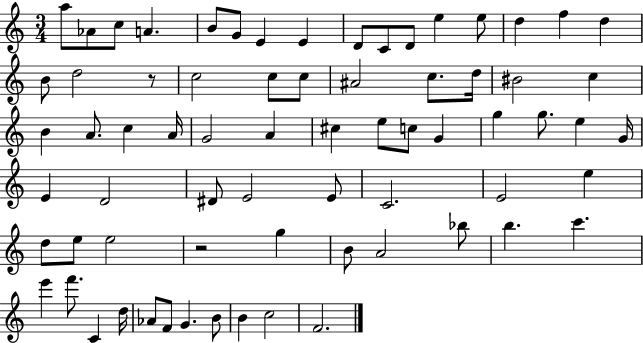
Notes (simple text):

A5/e Ab4/e C5/e A4/q. B4/e G4/e E4/q E4/q D4/e C4/e D4/e E5/q E5/e D5/q F5/q D5/q B4/e D5/h R/e C5/h C5/e C5/e A#4/h C5/e. D5/s B#4/h C5/q B4/q A4/e. C5/q A4/s G4/h A4/q C#5/q E5/e C5/e G4/q G5/q G5/e. E5/q G4/s E4/q D4/h D#4/e E4/h E4/e C4/h. E4/h E5/q D5/e E5/e E5/h R/h G5/q B4/e A4/h Bb5/e B5/q. C6/q. E6/q F6/e. C4/q D5/s Ab4/e F4/e G4/q. B4/e B4/q C5/h F4/h.